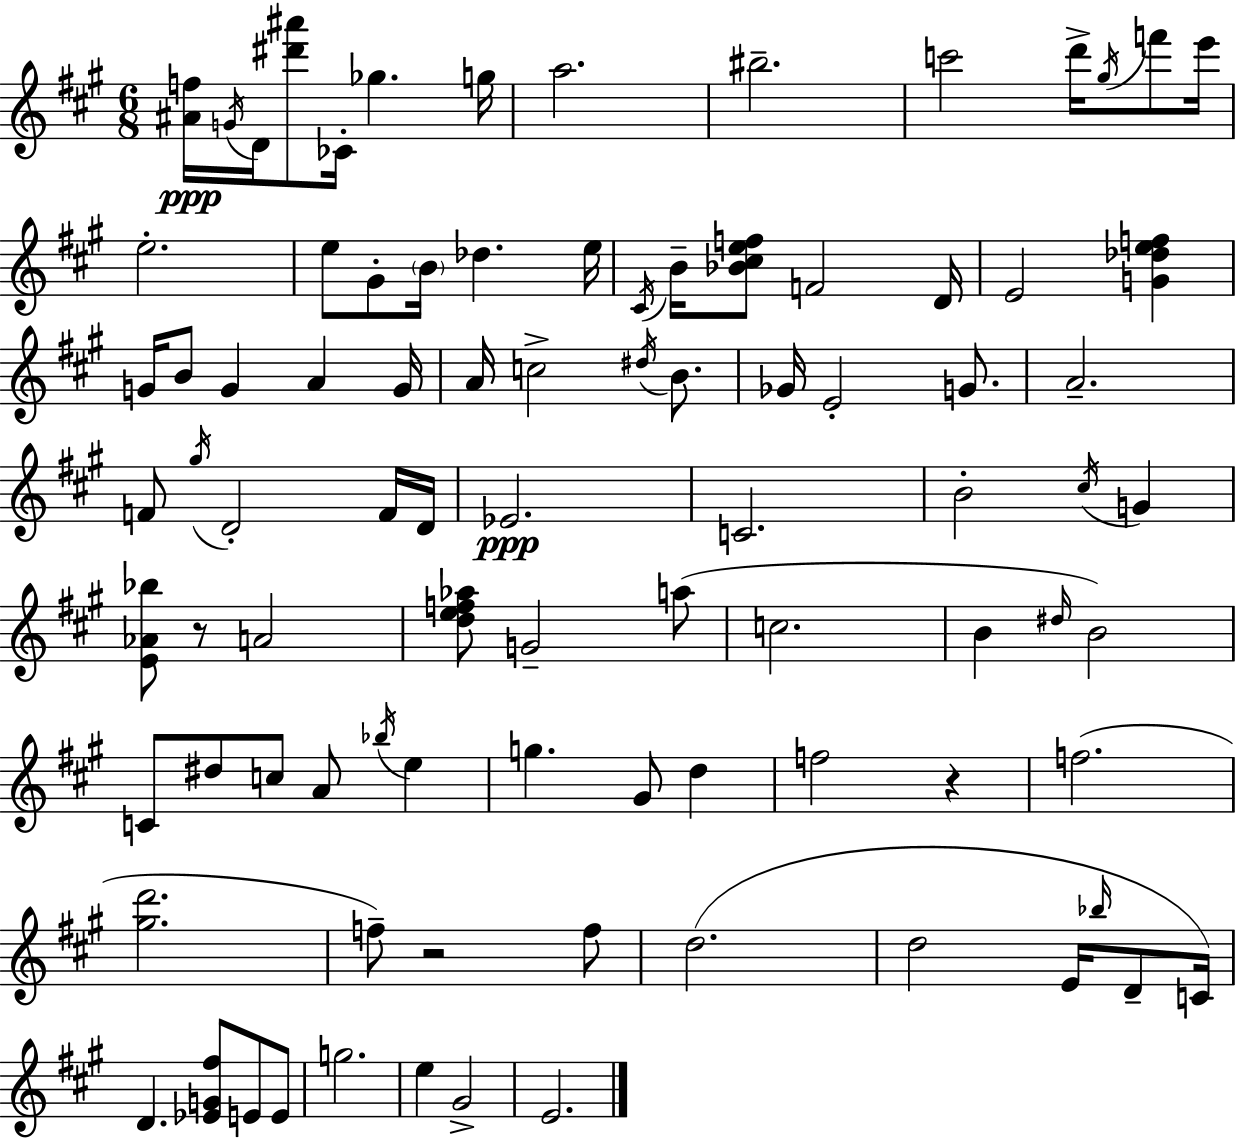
[A#4,F5]/s {G4/s} D4/s [D#6,A#6]/e Cb4/s Gb5/q. G5/s A5/h. B#5/h. C6/h D6/s {G#5/s} F6/e E6/s E5/h. E5/e G#4/e B4/s Db5/q. E5/s {C#4/s} B4/s [Bb4,C#5,E5,F5]/e F4/h D4/s E4/h [G4,Db5,E5,F5]/q G4/s B4/e G4/q A4/q G4/s A4/s C5/h {D#5/s} B4/e. Gb4/s E4/h G4/e. A4/h. F4/e {G#5/s} D4/h F4/s D4/s Eb4/h. C4/h. B4/h {C#5/s} G4/q [E4,Ab4,Bb5]/e R/e A4/h [D5,E5,F5,Ab5]/e G4/h A5/e C5/h. B4/q {D#5/s} B4/h C4/e D#5/e C5/e A4/e {Bb5/s} E5/q G5/q. G#4/e D5/q F5/h R/q F5/h. [G#5,D6]/h. F5/e R/h F5/e D5/h. D5/h E4/s {Bb5/s} D4/e C4/s D4/q. [Eb4,G4,F#5]/e E4/e E4/e G5/h. E5/q G#4/h E4/h.